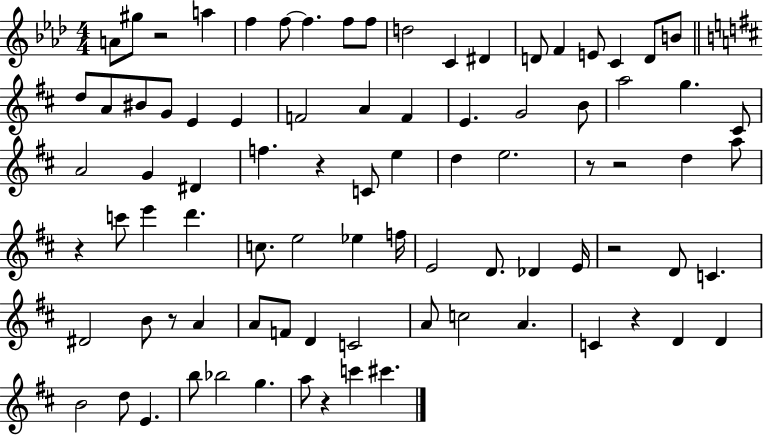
A4/e G#5/e R/h A5/q F5/q F5/e F5/q. F5/e F5/e D5/h C4/q D#4/q D4/e F4/q E4/e C4/q D4/e B4/e D5/e A4/e B#4/e G4/e E4/q E4/q F4/h A4/q F4/q E4/q. G4/h B4/e A5/h G5/q. C#4/e A4/h G4/q D#4/q F5/q. R/q C4/e E5/q D5/q E5/h. R/e R/h D5/q A5/e R/q C6/e E6/q D6/q. C5/e. E5/h Eb5/q F5/s E4/h D4/e. Db4/q E4/s R/h D4/e C4/q. D#4/h B4/e R/e A4/q A4/e F4/e D4/q C4/h A4/e C5/h A4/q. C4/q R/q D4/q D4/q B4/h D5/e E4/q. B5/e Bb5/h G5/q. A5/e R/q C6/q C#6/q.